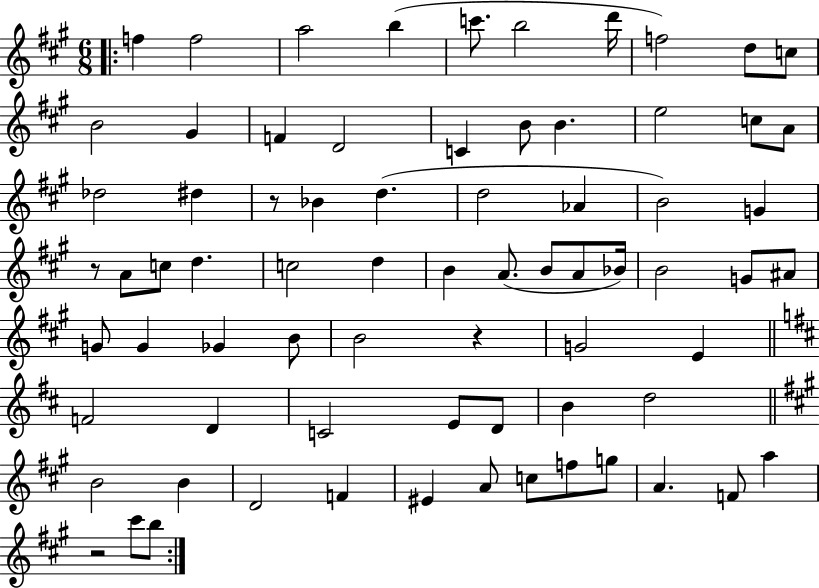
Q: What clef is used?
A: treble